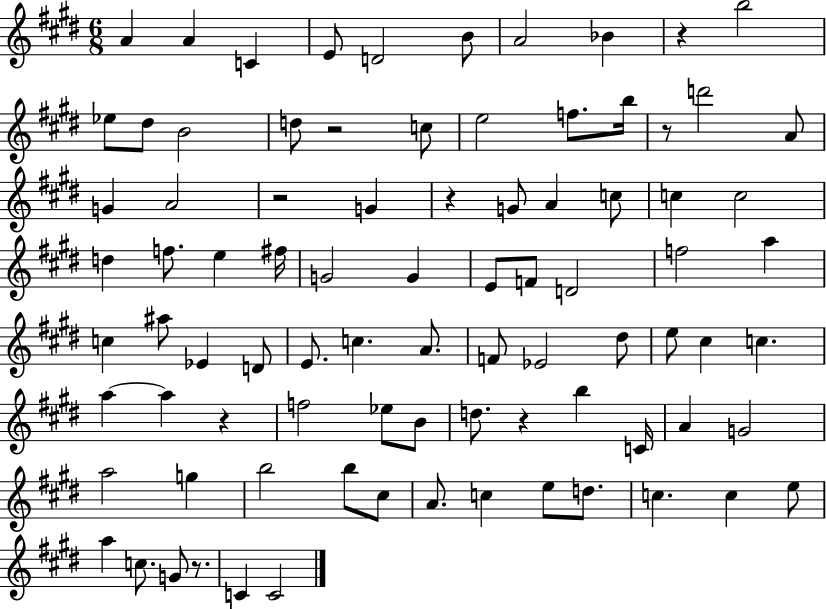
A4/q A4/q C4/q E4/e D4/h B4/e A4/h Bb4/q R/q B5/h Eb5/e D#5/e B4/h D5/e R/h C5/e E5/h F5/e. B5/s R/e D6/h A4/e G4/q A4/h R/h G4/q R/q G4/e A4/q C5/e C5/q C5/h D5/q F5/e. E5/q F#5/s G4/h G4/q E4/e F4/e D4/h F5/h A5/q C5/q A#5/e Eb4/q D4/e E4/e. C5/q. A4/e. F4/e Eb4/h D#5/e E5/e C#5/q C5/q. A5/q A5/q R/q F5/h Eb5/e B4/e D5/e. R/q B5/q C4/s A4/q G4/h A5/h G5/q B5/h B5/e C#5/e A4/e. C5/q E5/e D5/e. C5/q. C5/q E5/e A5/q C5/e. G4/e R/e. C4/q C4/h